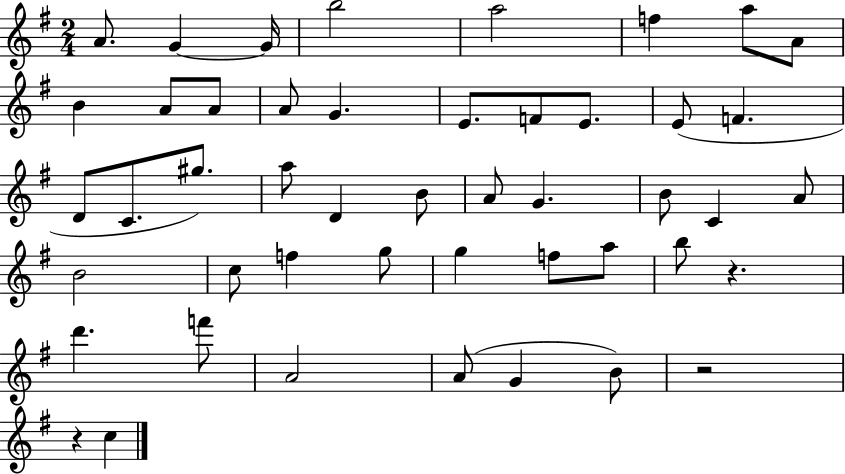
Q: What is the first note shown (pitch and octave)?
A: A4